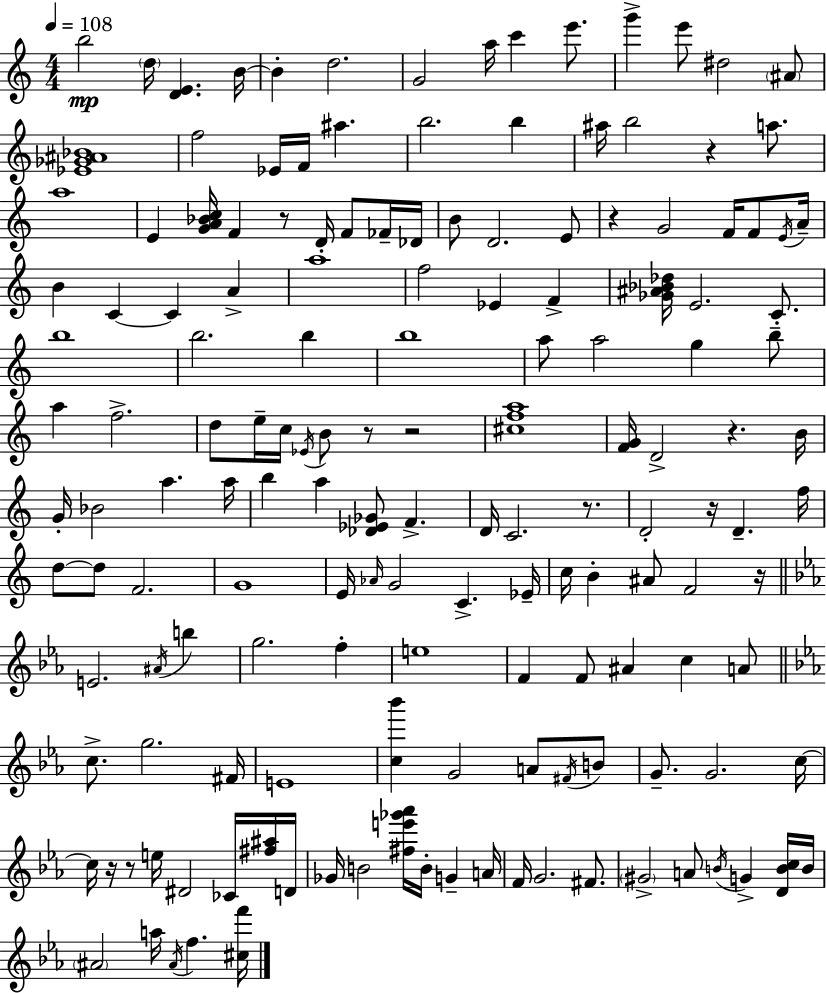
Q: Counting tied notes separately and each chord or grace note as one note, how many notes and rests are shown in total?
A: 156